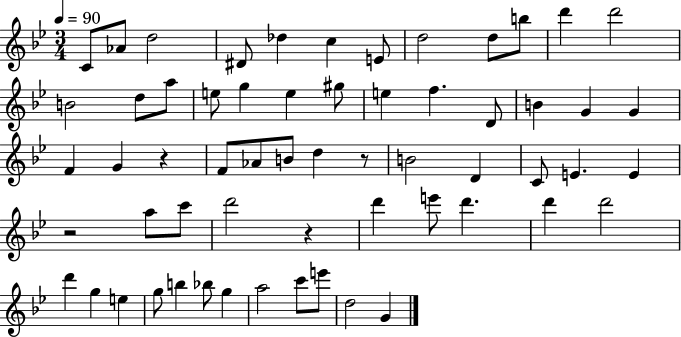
{
  \clef treble
  \numericTimeSignature
  \time 3/4
  \key bes \major
  \tempo 4 = 90
  c'8 aes'8 d''2 | dis'8 des''4 c''4 e'8 | d''2 d''8 b''8 | d'''4 d'''2 | \break b'2 d''8 a''8 | e''8 g''4 e''4 gis''8 | e''4 f''4. d'8 | b'4 g'4 g'4 | \break f'4 g'4 r4 | f'8 aes'8 b'8 d''4 r8 | b'2 d'4 | c'8 e'4. e'4 | \break r2 a''8 c'''8 | d'''2 r4 | d'''4 e'''8 d'''4. | d'''4 d'''2 | \break d'''4 g''4 e''4 | g''8 b''4 bes''8 g''4 | a''2 c'''8 e'''8 | d''2 g'4 | \break \bar "|."
}